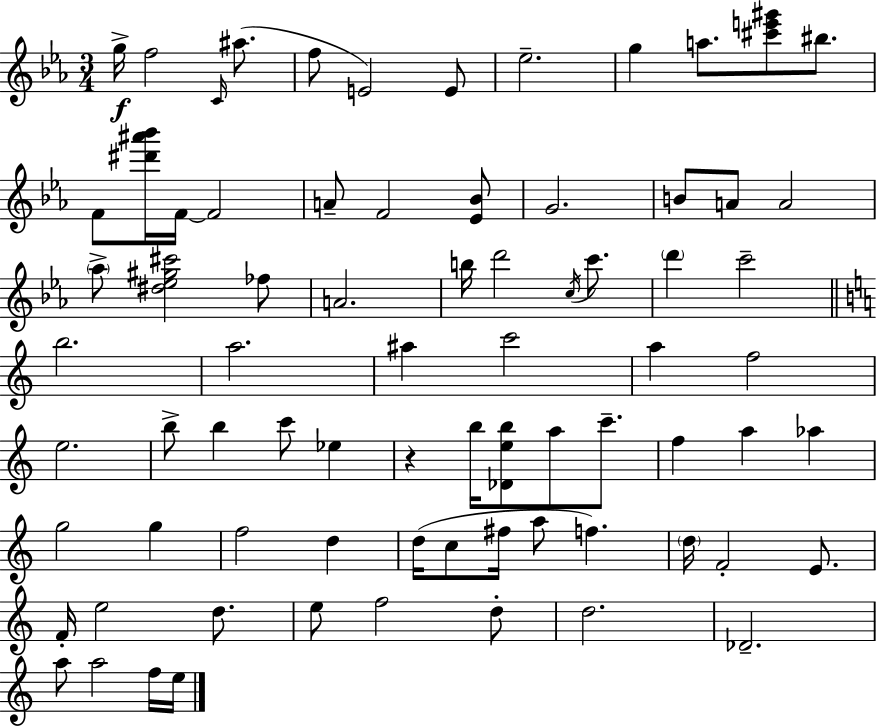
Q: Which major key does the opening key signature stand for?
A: Eb major